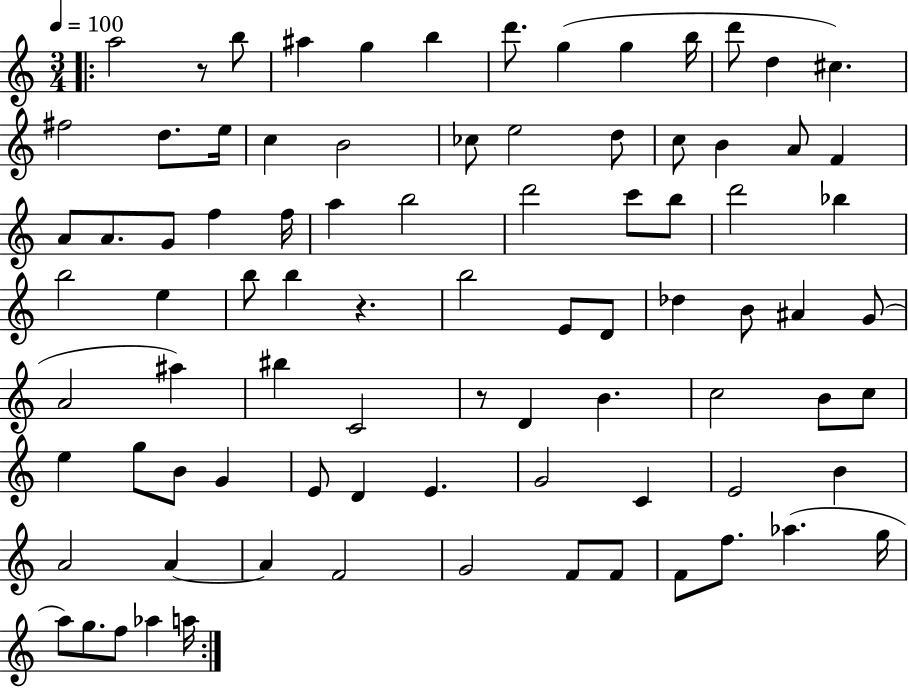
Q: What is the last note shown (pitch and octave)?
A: A5